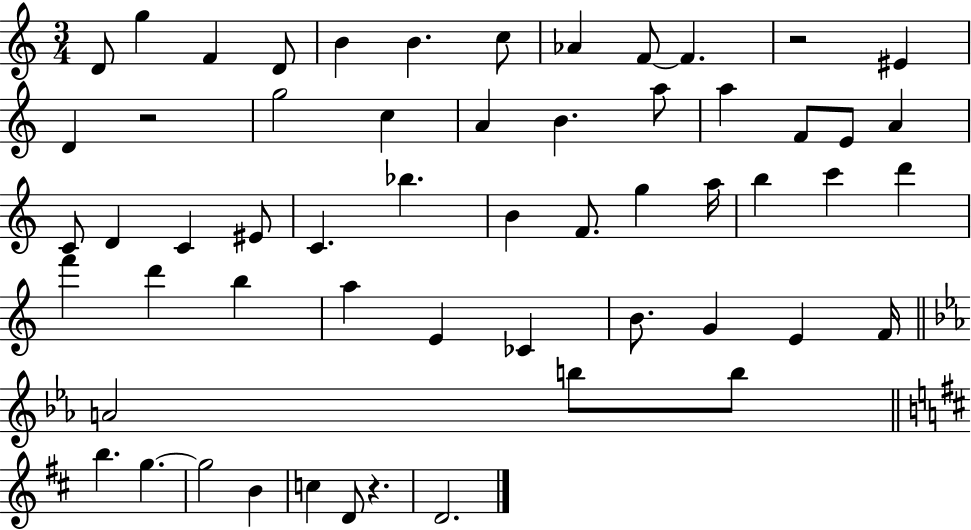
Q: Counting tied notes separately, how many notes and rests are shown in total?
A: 57